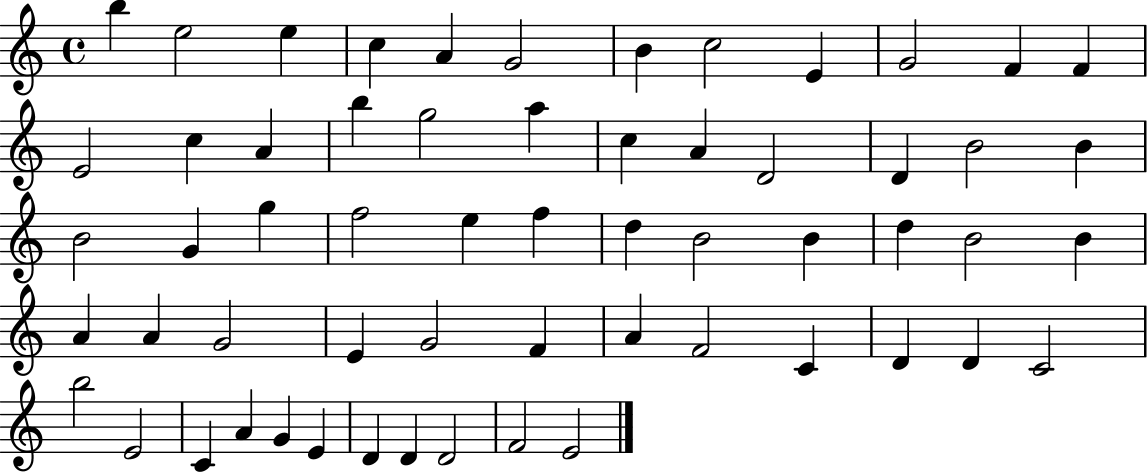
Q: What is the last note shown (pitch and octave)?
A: E4